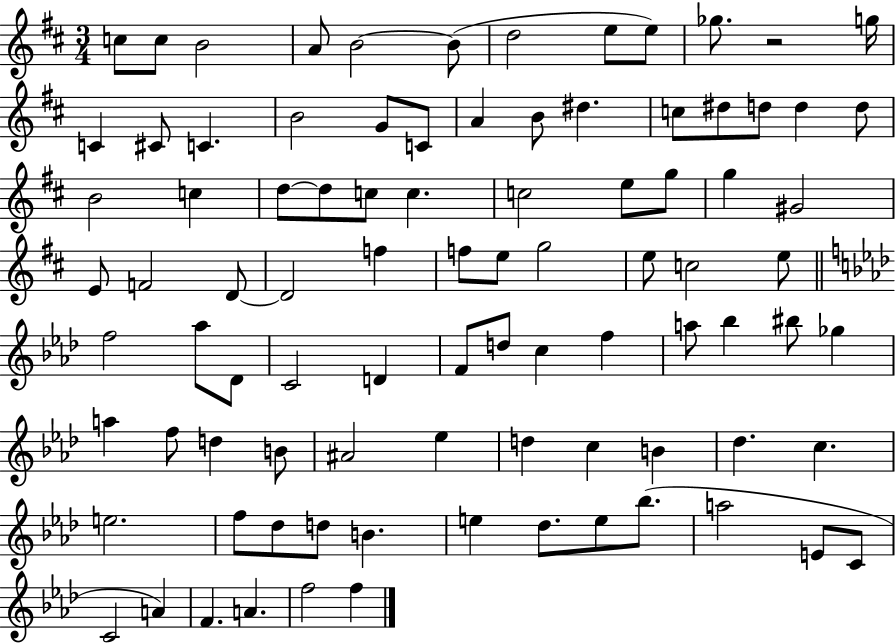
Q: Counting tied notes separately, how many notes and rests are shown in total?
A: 90